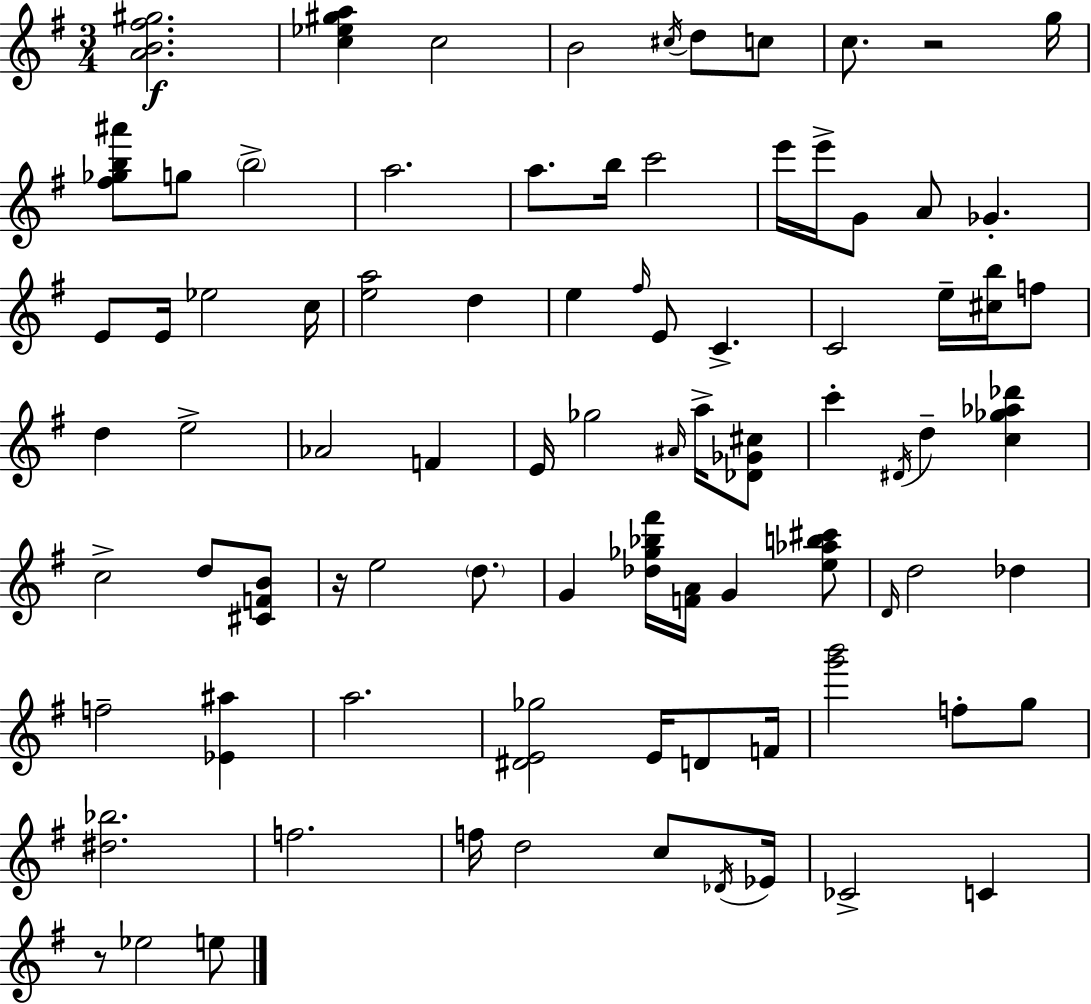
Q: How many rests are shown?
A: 3